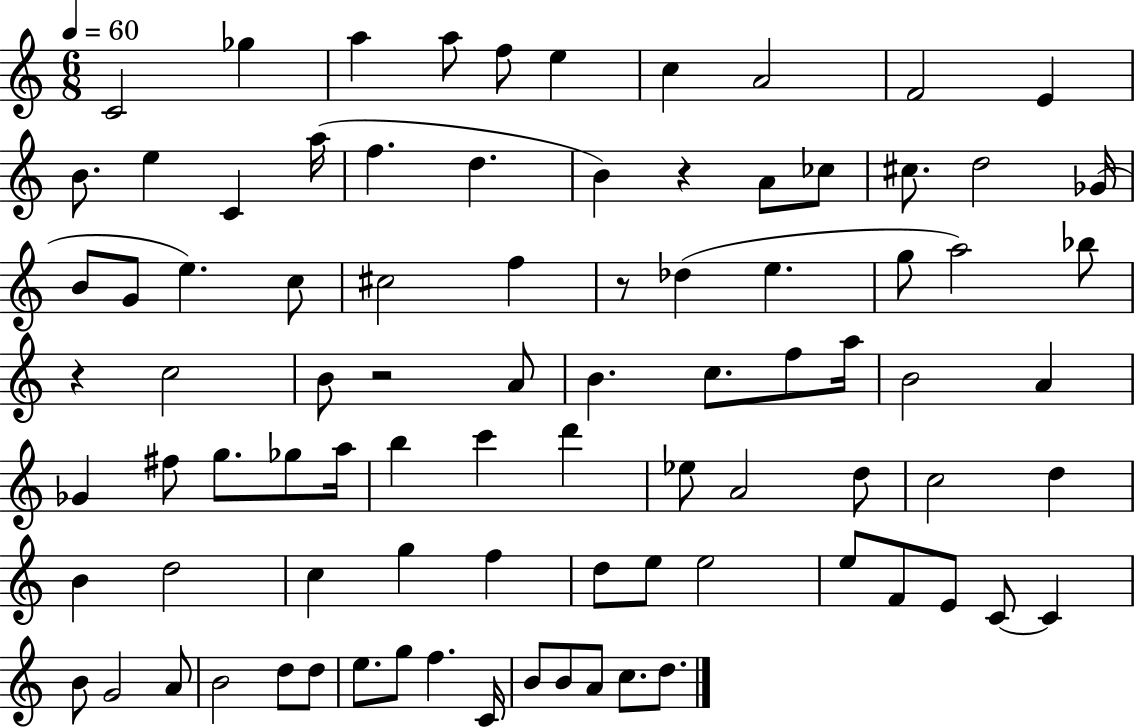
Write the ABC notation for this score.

X:1
T:
M:6/8
L:1/8
Q:1/4=60
K:C
C4 _g2 | a2 a f e2 | c2 A4 | F4 E2 |
B3/2 e2 C2 (a/2 | f3 d3 | B2) z2 A _c | ^c3/2 d4 (_G/2 |
B G e3) c | ^c4 f2 | z (_d2 e3 | g a4) _b |
z2 c4 | B z4 A | B3 c3/2 f a/2 | B4 A2 |
_G2 ^f =g3/2 _g a/2 | b2 c'2 d'2 | _e A4 d | c4 d2 |
B2 d4 | c2 g2 f2 | d e e4 | e F E C- C2 |
B G4 A | B4 d d | e3/2 g f3 C/2 | B B A c3/2 d3/2 |]